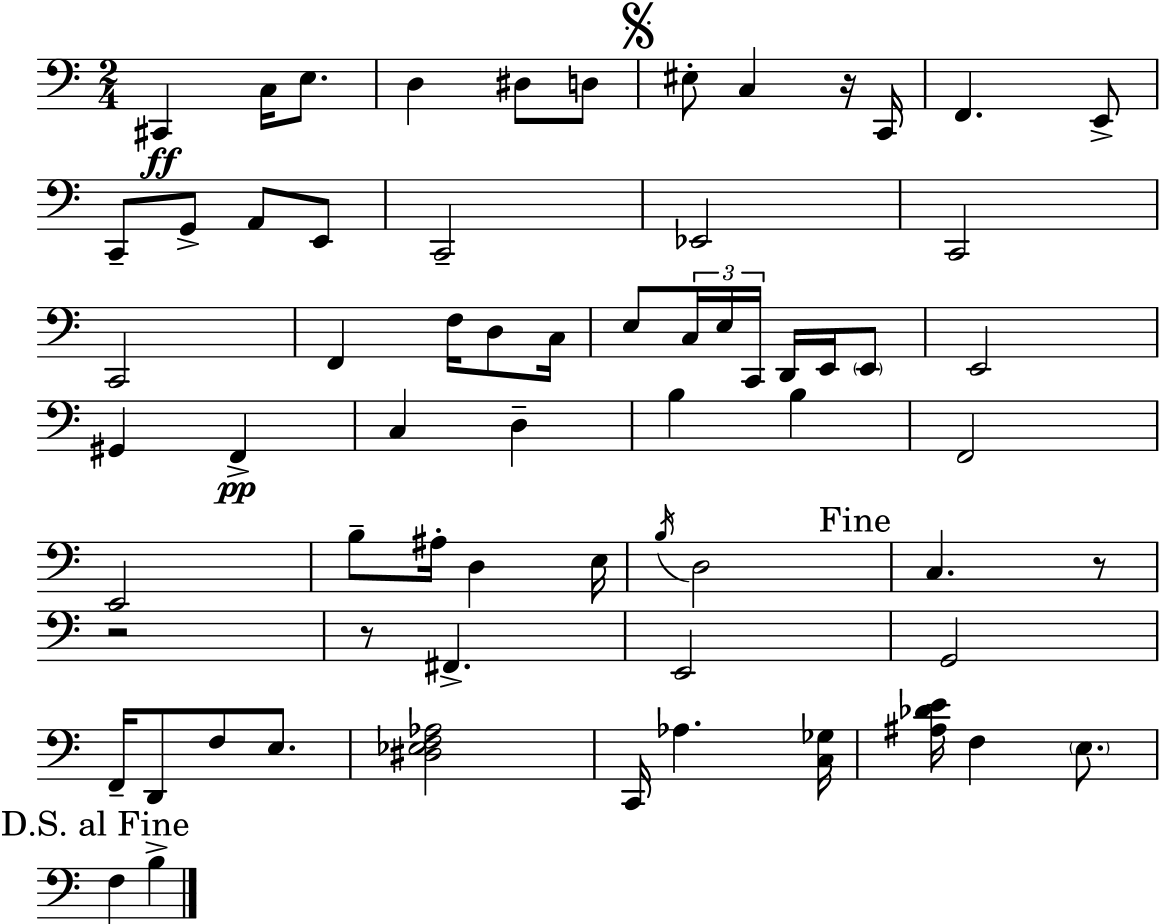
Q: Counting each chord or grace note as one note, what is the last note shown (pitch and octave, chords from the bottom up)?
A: B3